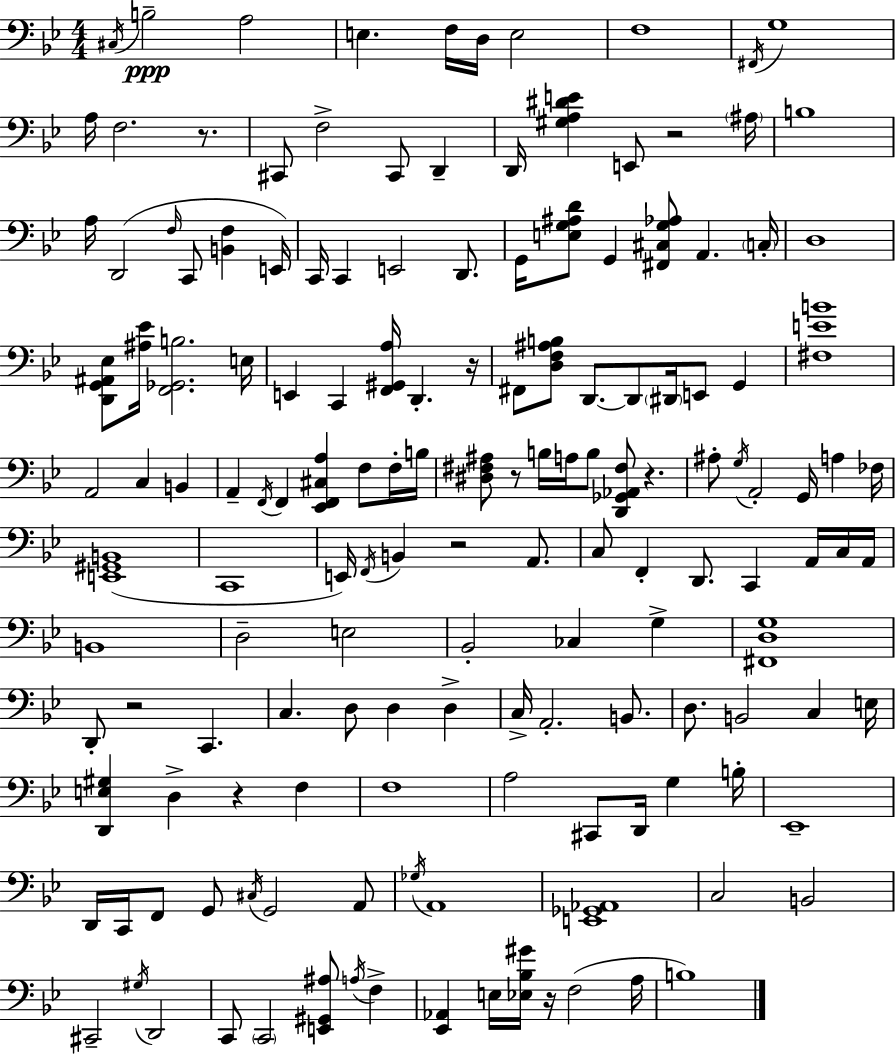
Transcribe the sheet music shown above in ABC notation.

X:1
T:
M:4/4
L:1/8
K:Gm clef=bass
{/^C,/2} !ppp!!tenuto!=B,4 A,4 | =E,3 F,/2 D,/2 =E,4 | F,8 | {/^F,,/2} G,8 |
A,/2 F,6 z3/2 | ^C,, !accent!F,4 ^C,, !tenuto!D,,2 | D,,/2 [^G,A,^D=E]2 =E,, z4 ^A,/2 | =B,8 |
A,/2 (D,,4 {F,/2} C,, [=B,,F,]2 =E,,/2) | C,,/2 C,,2 =E,,4 D,,3/2 | G,,/2 [=E,G,^A,D] G,,2 [^F,,^C,G,_A,] =A,,3 .=C,/2 | D,8 |
[D,,G,,^A,,E,] [^A,E]/2 [F,,_G,,=B,]6 =E,/2 | =E,,2 C,,2 [F,,^G,,A,]/2 .D,,3 z/2 | ^F,, [D,=F,^A,=B,] D,,3/2- D,, ^D,,/2 =E,, G,,2 | [^F,=E=B]8 |
A,,4 C,2 =B,,2 | !tenuto!A,,2 {/F,,/2} F,,2 [E,,F,,^C,A,]2 F, .F,/2 =B,/2 | [^D,^F,^A,] z =B,/2 =A,/2 =B, [=D,,_G,,_A,,^F,] z3 | .^A, {/G,/2} .=A,,4 G,,/2 =A,2 _F,/2 |
([=E,,^G,,=B,,]8 | C,,8 | =E,,/2) {/F,,/2} =B,,2 z4 A,,3/2 | C, .F,,2 D,,3/2 C,,2 A,,/2 C,/2 A,,/2 |
=B,,8 | !tenuto!D,4 =E,4 | .B,,4 _C,2 !accent!G,2 | [^F,,D,G,]8 |
.D,, z4 C,,3 | C,3 D, D,2 !accent!D,2 | !accent!C,/2 .A,,6 =B,,3/2 | D,3/2 =B,,4 C,2 =E,/2 |
[D,,=E,^G,]2 !accent!D,2 z2 F,2 | F,8 | A,4 ^C,, D,,/2 G,2 .=B,/2 | !tenuto!E,,8 |
D,,/2 C,,/2 F,, G,, {/^C,/2} G,,4 A,, | {/_G,/2} A,,8 | [=E,,_G,,_A,,]8 | C,4 =B,,4 |
!tenuto!^C,,4 {/^G,/2} D,,4 | C,, C,,4 [=E,,^G,,^A,] {/=A,/2} !accent!F,2 | [E,,_A,,]2 =E,/2 [_E,B,^G]/2 z/2 (F,4 =A,/2 | =B,8) |]